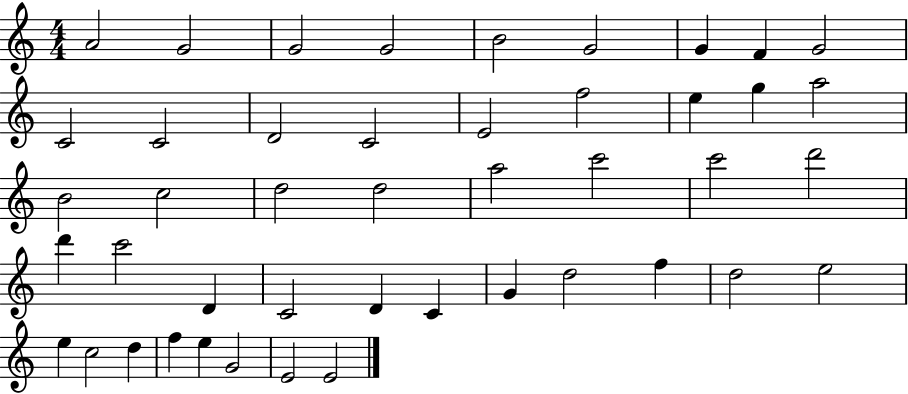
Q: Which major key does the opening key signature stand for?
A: C major